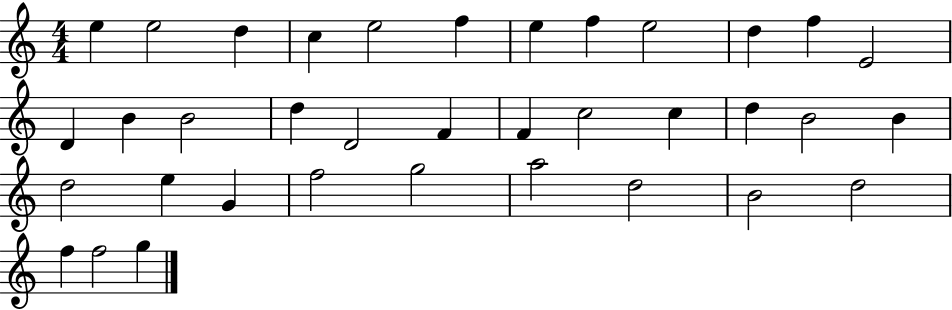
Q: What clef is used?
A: treble